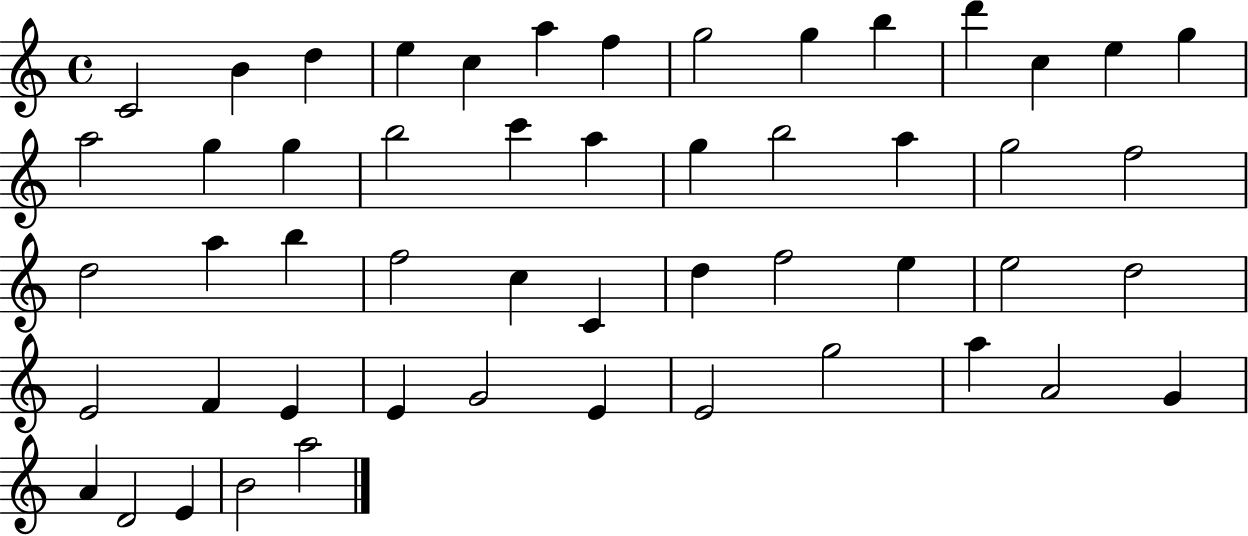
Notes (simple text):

C4/h B4/q D5/q E5/q C5/q A5/q F5/q G5/h G5/q B5/q D6/q C5/q E5/q G5/q A5/h G5/q G5/q B5/h C6/q A5/q G5/q B5/h A5/q G5/h F5/h D5/h A5/q B5/q F5/h C5/q C4/q D5/q F5/h E5/q E5/h D5/h E4/h F4/q E4/q E4/q G4/h E4/q E4/h G5/h A5/q A4/h G4/q A4/q D4/h E4/q B4/h A5/h